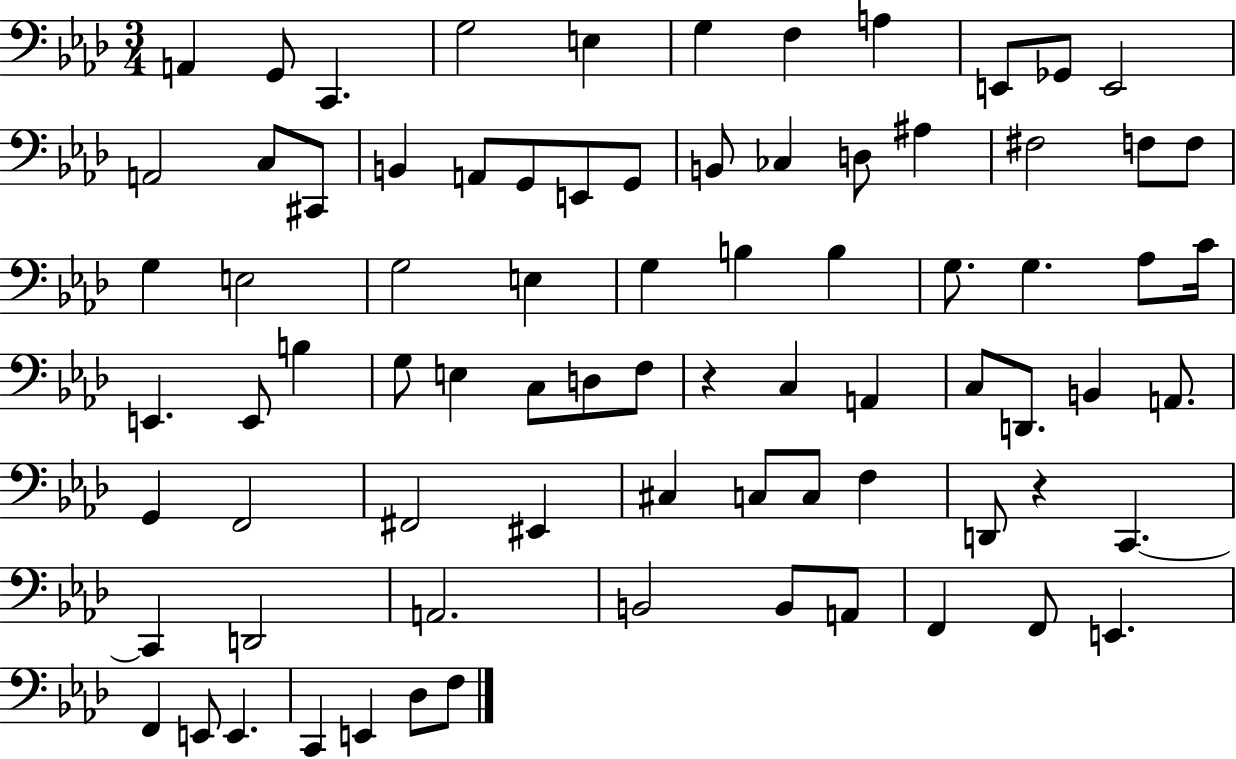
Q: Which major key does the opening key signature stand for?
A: Ab major